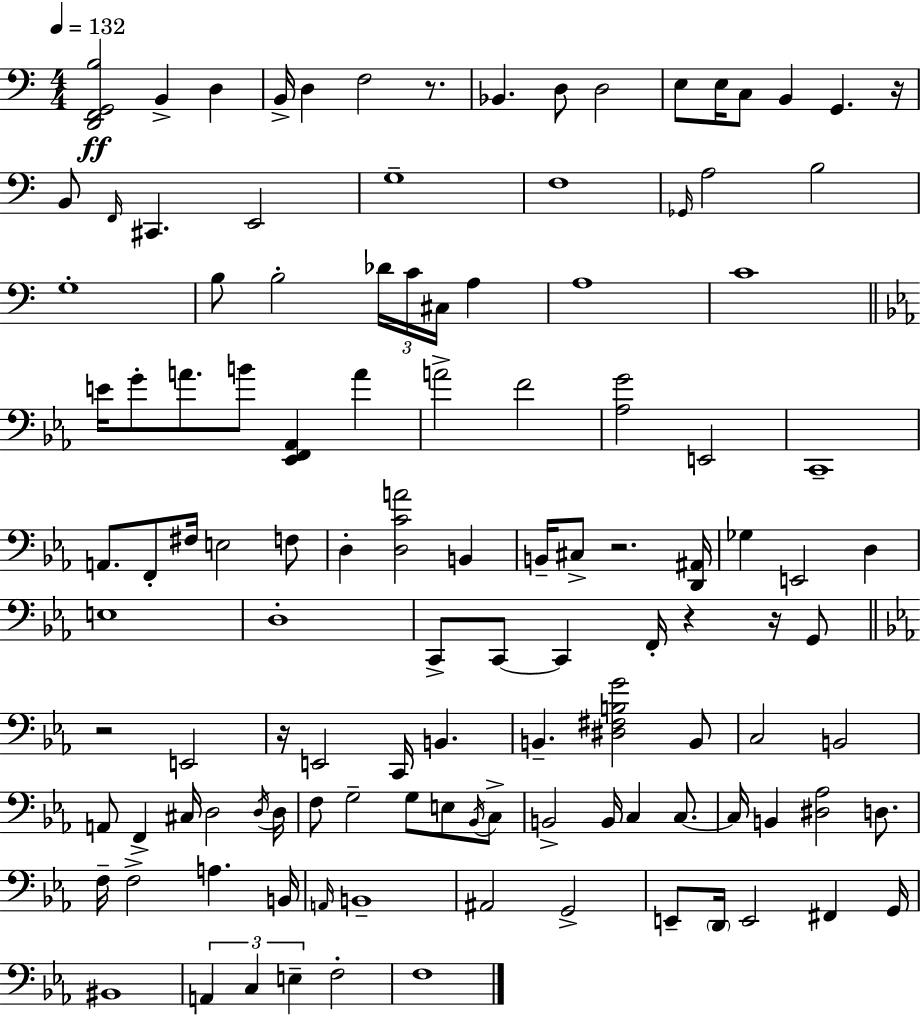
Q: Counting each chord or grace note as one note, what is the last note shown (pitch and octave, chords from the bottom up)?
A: F3